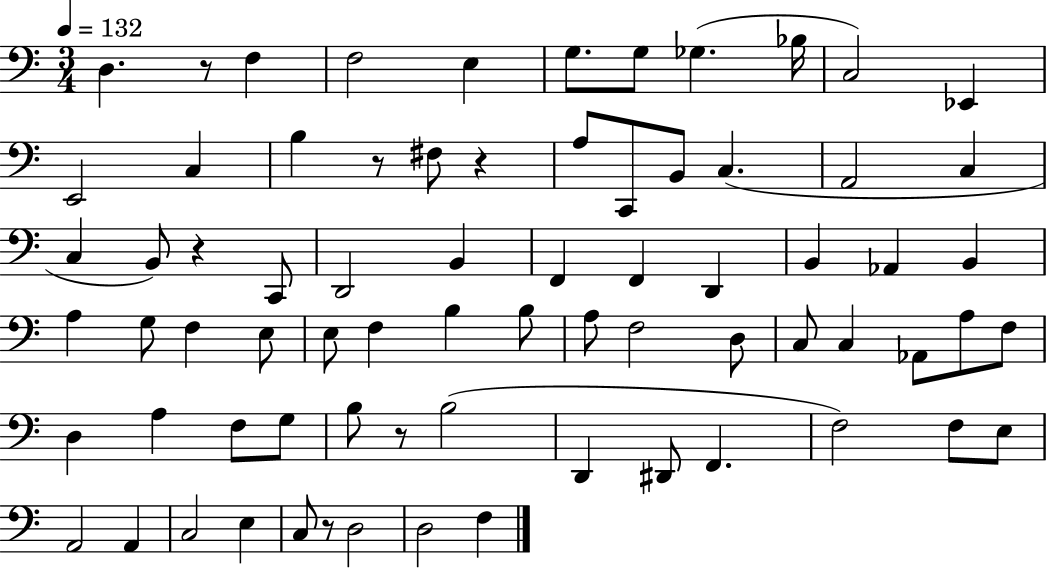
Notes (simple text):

D3/q. R/e F3/q F3/h E3/q G3/e. G3/e Gb3/q. Bb3/s C3/h Eb2/q E2/h C3/q B3/q R/e F#3/e R/q A3/e C2/e B2/e C3/q. A2/h C3/q C3/q B2/e R/q C2/e D2/h B2/q F2/q F2/q D2/q B2/q Ab2/q B2/q A3/q G3/e F3/q E3/e E3/e F3/q B3/q B3/e A3/e F3/h D3/e C3/e C3/q Ab2/e A3/e F3/e D3/q A3/q F3/e G3/e B3/e R/e B3/h D2/q D#2/e F2/q. F3/h F3/e E3/e A2/h A2/q C3/h E3/q C3/e R/e D3/h D3/h F3/q